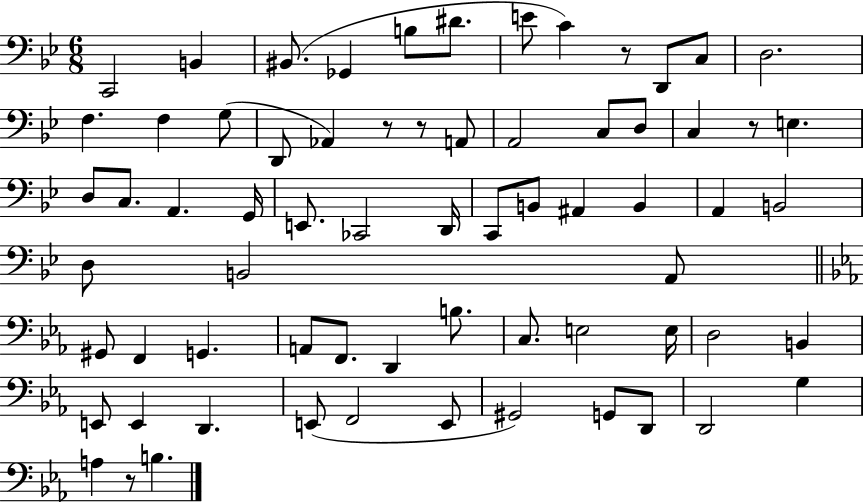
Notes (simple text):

C2/h B2/q B#2/e. Gb2/q B3/e D#4/e. E4/e C4/q R/e D2/e C3/e D3/h. F3/q. F3/q G3/e D2/e Ab2/q R/e R/e A2/e A2/h C3/e D3/e C3/q R/e E3/q. D3/e C3/e. A2/q. G2/s E2/e. Cb2/h D2/s C2/e B2/e A#2/q B2/q A2/q B2/h D3/e B2/h A2/e G#2/e F2/q G2/q. A2/e F2/e. D2/q B3/e. C3/e. E3/h E3/s D3/h B2/q E2/e E2/q D2/q. E2/e F2/h E2/e G#2/h G2/e D2/e D2/h G3/q A3/q R/e B3/q.